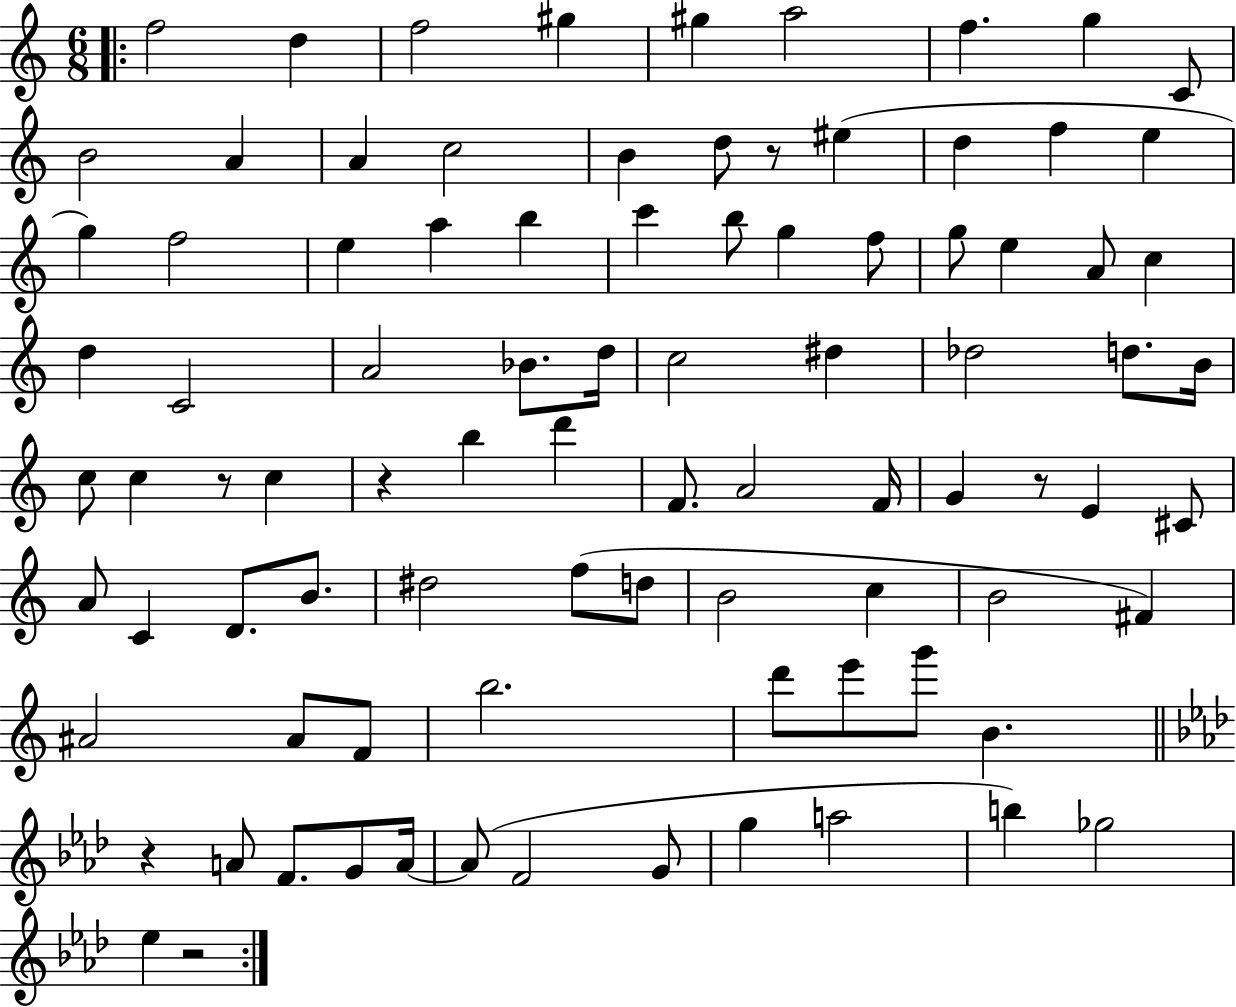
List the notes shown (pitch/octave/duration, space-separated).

F5/h D5/q F5/h G#5/q G#5/q A5/h F5/q. G5/q C4/e B4/h A4/q A4/q C5/h B4/q D5/e R/e E#5/q D5/q F5/q E5/q G5/q F5/h E5/q A5/q B5/q C6/q B5/e G5/q F5/e G5/e E5/q A4/e C5/q D5/q C4/h A4/h Bb4/e. D5/s C5/h D#5/q Db5/h D5/e. B4/s C5/e C5/q R/e C5/q R/q B5/q D6/q F4/e. A4/h F4/s G4/q R/e E4/q C#4/e A4/e C4/q D4/e. B4/e. D#5/h F5/e D5/e B4/h C5/q B4/h F#4/q A#4/h A#4/e F4/e B5/h. D6/e E6/e G6/e B4/q. R/q A4/e F4/e. G4/e A4/s A4/e F4/h G4/e G5/q A5/h B5/q Gb5/h Eb5/q R/h